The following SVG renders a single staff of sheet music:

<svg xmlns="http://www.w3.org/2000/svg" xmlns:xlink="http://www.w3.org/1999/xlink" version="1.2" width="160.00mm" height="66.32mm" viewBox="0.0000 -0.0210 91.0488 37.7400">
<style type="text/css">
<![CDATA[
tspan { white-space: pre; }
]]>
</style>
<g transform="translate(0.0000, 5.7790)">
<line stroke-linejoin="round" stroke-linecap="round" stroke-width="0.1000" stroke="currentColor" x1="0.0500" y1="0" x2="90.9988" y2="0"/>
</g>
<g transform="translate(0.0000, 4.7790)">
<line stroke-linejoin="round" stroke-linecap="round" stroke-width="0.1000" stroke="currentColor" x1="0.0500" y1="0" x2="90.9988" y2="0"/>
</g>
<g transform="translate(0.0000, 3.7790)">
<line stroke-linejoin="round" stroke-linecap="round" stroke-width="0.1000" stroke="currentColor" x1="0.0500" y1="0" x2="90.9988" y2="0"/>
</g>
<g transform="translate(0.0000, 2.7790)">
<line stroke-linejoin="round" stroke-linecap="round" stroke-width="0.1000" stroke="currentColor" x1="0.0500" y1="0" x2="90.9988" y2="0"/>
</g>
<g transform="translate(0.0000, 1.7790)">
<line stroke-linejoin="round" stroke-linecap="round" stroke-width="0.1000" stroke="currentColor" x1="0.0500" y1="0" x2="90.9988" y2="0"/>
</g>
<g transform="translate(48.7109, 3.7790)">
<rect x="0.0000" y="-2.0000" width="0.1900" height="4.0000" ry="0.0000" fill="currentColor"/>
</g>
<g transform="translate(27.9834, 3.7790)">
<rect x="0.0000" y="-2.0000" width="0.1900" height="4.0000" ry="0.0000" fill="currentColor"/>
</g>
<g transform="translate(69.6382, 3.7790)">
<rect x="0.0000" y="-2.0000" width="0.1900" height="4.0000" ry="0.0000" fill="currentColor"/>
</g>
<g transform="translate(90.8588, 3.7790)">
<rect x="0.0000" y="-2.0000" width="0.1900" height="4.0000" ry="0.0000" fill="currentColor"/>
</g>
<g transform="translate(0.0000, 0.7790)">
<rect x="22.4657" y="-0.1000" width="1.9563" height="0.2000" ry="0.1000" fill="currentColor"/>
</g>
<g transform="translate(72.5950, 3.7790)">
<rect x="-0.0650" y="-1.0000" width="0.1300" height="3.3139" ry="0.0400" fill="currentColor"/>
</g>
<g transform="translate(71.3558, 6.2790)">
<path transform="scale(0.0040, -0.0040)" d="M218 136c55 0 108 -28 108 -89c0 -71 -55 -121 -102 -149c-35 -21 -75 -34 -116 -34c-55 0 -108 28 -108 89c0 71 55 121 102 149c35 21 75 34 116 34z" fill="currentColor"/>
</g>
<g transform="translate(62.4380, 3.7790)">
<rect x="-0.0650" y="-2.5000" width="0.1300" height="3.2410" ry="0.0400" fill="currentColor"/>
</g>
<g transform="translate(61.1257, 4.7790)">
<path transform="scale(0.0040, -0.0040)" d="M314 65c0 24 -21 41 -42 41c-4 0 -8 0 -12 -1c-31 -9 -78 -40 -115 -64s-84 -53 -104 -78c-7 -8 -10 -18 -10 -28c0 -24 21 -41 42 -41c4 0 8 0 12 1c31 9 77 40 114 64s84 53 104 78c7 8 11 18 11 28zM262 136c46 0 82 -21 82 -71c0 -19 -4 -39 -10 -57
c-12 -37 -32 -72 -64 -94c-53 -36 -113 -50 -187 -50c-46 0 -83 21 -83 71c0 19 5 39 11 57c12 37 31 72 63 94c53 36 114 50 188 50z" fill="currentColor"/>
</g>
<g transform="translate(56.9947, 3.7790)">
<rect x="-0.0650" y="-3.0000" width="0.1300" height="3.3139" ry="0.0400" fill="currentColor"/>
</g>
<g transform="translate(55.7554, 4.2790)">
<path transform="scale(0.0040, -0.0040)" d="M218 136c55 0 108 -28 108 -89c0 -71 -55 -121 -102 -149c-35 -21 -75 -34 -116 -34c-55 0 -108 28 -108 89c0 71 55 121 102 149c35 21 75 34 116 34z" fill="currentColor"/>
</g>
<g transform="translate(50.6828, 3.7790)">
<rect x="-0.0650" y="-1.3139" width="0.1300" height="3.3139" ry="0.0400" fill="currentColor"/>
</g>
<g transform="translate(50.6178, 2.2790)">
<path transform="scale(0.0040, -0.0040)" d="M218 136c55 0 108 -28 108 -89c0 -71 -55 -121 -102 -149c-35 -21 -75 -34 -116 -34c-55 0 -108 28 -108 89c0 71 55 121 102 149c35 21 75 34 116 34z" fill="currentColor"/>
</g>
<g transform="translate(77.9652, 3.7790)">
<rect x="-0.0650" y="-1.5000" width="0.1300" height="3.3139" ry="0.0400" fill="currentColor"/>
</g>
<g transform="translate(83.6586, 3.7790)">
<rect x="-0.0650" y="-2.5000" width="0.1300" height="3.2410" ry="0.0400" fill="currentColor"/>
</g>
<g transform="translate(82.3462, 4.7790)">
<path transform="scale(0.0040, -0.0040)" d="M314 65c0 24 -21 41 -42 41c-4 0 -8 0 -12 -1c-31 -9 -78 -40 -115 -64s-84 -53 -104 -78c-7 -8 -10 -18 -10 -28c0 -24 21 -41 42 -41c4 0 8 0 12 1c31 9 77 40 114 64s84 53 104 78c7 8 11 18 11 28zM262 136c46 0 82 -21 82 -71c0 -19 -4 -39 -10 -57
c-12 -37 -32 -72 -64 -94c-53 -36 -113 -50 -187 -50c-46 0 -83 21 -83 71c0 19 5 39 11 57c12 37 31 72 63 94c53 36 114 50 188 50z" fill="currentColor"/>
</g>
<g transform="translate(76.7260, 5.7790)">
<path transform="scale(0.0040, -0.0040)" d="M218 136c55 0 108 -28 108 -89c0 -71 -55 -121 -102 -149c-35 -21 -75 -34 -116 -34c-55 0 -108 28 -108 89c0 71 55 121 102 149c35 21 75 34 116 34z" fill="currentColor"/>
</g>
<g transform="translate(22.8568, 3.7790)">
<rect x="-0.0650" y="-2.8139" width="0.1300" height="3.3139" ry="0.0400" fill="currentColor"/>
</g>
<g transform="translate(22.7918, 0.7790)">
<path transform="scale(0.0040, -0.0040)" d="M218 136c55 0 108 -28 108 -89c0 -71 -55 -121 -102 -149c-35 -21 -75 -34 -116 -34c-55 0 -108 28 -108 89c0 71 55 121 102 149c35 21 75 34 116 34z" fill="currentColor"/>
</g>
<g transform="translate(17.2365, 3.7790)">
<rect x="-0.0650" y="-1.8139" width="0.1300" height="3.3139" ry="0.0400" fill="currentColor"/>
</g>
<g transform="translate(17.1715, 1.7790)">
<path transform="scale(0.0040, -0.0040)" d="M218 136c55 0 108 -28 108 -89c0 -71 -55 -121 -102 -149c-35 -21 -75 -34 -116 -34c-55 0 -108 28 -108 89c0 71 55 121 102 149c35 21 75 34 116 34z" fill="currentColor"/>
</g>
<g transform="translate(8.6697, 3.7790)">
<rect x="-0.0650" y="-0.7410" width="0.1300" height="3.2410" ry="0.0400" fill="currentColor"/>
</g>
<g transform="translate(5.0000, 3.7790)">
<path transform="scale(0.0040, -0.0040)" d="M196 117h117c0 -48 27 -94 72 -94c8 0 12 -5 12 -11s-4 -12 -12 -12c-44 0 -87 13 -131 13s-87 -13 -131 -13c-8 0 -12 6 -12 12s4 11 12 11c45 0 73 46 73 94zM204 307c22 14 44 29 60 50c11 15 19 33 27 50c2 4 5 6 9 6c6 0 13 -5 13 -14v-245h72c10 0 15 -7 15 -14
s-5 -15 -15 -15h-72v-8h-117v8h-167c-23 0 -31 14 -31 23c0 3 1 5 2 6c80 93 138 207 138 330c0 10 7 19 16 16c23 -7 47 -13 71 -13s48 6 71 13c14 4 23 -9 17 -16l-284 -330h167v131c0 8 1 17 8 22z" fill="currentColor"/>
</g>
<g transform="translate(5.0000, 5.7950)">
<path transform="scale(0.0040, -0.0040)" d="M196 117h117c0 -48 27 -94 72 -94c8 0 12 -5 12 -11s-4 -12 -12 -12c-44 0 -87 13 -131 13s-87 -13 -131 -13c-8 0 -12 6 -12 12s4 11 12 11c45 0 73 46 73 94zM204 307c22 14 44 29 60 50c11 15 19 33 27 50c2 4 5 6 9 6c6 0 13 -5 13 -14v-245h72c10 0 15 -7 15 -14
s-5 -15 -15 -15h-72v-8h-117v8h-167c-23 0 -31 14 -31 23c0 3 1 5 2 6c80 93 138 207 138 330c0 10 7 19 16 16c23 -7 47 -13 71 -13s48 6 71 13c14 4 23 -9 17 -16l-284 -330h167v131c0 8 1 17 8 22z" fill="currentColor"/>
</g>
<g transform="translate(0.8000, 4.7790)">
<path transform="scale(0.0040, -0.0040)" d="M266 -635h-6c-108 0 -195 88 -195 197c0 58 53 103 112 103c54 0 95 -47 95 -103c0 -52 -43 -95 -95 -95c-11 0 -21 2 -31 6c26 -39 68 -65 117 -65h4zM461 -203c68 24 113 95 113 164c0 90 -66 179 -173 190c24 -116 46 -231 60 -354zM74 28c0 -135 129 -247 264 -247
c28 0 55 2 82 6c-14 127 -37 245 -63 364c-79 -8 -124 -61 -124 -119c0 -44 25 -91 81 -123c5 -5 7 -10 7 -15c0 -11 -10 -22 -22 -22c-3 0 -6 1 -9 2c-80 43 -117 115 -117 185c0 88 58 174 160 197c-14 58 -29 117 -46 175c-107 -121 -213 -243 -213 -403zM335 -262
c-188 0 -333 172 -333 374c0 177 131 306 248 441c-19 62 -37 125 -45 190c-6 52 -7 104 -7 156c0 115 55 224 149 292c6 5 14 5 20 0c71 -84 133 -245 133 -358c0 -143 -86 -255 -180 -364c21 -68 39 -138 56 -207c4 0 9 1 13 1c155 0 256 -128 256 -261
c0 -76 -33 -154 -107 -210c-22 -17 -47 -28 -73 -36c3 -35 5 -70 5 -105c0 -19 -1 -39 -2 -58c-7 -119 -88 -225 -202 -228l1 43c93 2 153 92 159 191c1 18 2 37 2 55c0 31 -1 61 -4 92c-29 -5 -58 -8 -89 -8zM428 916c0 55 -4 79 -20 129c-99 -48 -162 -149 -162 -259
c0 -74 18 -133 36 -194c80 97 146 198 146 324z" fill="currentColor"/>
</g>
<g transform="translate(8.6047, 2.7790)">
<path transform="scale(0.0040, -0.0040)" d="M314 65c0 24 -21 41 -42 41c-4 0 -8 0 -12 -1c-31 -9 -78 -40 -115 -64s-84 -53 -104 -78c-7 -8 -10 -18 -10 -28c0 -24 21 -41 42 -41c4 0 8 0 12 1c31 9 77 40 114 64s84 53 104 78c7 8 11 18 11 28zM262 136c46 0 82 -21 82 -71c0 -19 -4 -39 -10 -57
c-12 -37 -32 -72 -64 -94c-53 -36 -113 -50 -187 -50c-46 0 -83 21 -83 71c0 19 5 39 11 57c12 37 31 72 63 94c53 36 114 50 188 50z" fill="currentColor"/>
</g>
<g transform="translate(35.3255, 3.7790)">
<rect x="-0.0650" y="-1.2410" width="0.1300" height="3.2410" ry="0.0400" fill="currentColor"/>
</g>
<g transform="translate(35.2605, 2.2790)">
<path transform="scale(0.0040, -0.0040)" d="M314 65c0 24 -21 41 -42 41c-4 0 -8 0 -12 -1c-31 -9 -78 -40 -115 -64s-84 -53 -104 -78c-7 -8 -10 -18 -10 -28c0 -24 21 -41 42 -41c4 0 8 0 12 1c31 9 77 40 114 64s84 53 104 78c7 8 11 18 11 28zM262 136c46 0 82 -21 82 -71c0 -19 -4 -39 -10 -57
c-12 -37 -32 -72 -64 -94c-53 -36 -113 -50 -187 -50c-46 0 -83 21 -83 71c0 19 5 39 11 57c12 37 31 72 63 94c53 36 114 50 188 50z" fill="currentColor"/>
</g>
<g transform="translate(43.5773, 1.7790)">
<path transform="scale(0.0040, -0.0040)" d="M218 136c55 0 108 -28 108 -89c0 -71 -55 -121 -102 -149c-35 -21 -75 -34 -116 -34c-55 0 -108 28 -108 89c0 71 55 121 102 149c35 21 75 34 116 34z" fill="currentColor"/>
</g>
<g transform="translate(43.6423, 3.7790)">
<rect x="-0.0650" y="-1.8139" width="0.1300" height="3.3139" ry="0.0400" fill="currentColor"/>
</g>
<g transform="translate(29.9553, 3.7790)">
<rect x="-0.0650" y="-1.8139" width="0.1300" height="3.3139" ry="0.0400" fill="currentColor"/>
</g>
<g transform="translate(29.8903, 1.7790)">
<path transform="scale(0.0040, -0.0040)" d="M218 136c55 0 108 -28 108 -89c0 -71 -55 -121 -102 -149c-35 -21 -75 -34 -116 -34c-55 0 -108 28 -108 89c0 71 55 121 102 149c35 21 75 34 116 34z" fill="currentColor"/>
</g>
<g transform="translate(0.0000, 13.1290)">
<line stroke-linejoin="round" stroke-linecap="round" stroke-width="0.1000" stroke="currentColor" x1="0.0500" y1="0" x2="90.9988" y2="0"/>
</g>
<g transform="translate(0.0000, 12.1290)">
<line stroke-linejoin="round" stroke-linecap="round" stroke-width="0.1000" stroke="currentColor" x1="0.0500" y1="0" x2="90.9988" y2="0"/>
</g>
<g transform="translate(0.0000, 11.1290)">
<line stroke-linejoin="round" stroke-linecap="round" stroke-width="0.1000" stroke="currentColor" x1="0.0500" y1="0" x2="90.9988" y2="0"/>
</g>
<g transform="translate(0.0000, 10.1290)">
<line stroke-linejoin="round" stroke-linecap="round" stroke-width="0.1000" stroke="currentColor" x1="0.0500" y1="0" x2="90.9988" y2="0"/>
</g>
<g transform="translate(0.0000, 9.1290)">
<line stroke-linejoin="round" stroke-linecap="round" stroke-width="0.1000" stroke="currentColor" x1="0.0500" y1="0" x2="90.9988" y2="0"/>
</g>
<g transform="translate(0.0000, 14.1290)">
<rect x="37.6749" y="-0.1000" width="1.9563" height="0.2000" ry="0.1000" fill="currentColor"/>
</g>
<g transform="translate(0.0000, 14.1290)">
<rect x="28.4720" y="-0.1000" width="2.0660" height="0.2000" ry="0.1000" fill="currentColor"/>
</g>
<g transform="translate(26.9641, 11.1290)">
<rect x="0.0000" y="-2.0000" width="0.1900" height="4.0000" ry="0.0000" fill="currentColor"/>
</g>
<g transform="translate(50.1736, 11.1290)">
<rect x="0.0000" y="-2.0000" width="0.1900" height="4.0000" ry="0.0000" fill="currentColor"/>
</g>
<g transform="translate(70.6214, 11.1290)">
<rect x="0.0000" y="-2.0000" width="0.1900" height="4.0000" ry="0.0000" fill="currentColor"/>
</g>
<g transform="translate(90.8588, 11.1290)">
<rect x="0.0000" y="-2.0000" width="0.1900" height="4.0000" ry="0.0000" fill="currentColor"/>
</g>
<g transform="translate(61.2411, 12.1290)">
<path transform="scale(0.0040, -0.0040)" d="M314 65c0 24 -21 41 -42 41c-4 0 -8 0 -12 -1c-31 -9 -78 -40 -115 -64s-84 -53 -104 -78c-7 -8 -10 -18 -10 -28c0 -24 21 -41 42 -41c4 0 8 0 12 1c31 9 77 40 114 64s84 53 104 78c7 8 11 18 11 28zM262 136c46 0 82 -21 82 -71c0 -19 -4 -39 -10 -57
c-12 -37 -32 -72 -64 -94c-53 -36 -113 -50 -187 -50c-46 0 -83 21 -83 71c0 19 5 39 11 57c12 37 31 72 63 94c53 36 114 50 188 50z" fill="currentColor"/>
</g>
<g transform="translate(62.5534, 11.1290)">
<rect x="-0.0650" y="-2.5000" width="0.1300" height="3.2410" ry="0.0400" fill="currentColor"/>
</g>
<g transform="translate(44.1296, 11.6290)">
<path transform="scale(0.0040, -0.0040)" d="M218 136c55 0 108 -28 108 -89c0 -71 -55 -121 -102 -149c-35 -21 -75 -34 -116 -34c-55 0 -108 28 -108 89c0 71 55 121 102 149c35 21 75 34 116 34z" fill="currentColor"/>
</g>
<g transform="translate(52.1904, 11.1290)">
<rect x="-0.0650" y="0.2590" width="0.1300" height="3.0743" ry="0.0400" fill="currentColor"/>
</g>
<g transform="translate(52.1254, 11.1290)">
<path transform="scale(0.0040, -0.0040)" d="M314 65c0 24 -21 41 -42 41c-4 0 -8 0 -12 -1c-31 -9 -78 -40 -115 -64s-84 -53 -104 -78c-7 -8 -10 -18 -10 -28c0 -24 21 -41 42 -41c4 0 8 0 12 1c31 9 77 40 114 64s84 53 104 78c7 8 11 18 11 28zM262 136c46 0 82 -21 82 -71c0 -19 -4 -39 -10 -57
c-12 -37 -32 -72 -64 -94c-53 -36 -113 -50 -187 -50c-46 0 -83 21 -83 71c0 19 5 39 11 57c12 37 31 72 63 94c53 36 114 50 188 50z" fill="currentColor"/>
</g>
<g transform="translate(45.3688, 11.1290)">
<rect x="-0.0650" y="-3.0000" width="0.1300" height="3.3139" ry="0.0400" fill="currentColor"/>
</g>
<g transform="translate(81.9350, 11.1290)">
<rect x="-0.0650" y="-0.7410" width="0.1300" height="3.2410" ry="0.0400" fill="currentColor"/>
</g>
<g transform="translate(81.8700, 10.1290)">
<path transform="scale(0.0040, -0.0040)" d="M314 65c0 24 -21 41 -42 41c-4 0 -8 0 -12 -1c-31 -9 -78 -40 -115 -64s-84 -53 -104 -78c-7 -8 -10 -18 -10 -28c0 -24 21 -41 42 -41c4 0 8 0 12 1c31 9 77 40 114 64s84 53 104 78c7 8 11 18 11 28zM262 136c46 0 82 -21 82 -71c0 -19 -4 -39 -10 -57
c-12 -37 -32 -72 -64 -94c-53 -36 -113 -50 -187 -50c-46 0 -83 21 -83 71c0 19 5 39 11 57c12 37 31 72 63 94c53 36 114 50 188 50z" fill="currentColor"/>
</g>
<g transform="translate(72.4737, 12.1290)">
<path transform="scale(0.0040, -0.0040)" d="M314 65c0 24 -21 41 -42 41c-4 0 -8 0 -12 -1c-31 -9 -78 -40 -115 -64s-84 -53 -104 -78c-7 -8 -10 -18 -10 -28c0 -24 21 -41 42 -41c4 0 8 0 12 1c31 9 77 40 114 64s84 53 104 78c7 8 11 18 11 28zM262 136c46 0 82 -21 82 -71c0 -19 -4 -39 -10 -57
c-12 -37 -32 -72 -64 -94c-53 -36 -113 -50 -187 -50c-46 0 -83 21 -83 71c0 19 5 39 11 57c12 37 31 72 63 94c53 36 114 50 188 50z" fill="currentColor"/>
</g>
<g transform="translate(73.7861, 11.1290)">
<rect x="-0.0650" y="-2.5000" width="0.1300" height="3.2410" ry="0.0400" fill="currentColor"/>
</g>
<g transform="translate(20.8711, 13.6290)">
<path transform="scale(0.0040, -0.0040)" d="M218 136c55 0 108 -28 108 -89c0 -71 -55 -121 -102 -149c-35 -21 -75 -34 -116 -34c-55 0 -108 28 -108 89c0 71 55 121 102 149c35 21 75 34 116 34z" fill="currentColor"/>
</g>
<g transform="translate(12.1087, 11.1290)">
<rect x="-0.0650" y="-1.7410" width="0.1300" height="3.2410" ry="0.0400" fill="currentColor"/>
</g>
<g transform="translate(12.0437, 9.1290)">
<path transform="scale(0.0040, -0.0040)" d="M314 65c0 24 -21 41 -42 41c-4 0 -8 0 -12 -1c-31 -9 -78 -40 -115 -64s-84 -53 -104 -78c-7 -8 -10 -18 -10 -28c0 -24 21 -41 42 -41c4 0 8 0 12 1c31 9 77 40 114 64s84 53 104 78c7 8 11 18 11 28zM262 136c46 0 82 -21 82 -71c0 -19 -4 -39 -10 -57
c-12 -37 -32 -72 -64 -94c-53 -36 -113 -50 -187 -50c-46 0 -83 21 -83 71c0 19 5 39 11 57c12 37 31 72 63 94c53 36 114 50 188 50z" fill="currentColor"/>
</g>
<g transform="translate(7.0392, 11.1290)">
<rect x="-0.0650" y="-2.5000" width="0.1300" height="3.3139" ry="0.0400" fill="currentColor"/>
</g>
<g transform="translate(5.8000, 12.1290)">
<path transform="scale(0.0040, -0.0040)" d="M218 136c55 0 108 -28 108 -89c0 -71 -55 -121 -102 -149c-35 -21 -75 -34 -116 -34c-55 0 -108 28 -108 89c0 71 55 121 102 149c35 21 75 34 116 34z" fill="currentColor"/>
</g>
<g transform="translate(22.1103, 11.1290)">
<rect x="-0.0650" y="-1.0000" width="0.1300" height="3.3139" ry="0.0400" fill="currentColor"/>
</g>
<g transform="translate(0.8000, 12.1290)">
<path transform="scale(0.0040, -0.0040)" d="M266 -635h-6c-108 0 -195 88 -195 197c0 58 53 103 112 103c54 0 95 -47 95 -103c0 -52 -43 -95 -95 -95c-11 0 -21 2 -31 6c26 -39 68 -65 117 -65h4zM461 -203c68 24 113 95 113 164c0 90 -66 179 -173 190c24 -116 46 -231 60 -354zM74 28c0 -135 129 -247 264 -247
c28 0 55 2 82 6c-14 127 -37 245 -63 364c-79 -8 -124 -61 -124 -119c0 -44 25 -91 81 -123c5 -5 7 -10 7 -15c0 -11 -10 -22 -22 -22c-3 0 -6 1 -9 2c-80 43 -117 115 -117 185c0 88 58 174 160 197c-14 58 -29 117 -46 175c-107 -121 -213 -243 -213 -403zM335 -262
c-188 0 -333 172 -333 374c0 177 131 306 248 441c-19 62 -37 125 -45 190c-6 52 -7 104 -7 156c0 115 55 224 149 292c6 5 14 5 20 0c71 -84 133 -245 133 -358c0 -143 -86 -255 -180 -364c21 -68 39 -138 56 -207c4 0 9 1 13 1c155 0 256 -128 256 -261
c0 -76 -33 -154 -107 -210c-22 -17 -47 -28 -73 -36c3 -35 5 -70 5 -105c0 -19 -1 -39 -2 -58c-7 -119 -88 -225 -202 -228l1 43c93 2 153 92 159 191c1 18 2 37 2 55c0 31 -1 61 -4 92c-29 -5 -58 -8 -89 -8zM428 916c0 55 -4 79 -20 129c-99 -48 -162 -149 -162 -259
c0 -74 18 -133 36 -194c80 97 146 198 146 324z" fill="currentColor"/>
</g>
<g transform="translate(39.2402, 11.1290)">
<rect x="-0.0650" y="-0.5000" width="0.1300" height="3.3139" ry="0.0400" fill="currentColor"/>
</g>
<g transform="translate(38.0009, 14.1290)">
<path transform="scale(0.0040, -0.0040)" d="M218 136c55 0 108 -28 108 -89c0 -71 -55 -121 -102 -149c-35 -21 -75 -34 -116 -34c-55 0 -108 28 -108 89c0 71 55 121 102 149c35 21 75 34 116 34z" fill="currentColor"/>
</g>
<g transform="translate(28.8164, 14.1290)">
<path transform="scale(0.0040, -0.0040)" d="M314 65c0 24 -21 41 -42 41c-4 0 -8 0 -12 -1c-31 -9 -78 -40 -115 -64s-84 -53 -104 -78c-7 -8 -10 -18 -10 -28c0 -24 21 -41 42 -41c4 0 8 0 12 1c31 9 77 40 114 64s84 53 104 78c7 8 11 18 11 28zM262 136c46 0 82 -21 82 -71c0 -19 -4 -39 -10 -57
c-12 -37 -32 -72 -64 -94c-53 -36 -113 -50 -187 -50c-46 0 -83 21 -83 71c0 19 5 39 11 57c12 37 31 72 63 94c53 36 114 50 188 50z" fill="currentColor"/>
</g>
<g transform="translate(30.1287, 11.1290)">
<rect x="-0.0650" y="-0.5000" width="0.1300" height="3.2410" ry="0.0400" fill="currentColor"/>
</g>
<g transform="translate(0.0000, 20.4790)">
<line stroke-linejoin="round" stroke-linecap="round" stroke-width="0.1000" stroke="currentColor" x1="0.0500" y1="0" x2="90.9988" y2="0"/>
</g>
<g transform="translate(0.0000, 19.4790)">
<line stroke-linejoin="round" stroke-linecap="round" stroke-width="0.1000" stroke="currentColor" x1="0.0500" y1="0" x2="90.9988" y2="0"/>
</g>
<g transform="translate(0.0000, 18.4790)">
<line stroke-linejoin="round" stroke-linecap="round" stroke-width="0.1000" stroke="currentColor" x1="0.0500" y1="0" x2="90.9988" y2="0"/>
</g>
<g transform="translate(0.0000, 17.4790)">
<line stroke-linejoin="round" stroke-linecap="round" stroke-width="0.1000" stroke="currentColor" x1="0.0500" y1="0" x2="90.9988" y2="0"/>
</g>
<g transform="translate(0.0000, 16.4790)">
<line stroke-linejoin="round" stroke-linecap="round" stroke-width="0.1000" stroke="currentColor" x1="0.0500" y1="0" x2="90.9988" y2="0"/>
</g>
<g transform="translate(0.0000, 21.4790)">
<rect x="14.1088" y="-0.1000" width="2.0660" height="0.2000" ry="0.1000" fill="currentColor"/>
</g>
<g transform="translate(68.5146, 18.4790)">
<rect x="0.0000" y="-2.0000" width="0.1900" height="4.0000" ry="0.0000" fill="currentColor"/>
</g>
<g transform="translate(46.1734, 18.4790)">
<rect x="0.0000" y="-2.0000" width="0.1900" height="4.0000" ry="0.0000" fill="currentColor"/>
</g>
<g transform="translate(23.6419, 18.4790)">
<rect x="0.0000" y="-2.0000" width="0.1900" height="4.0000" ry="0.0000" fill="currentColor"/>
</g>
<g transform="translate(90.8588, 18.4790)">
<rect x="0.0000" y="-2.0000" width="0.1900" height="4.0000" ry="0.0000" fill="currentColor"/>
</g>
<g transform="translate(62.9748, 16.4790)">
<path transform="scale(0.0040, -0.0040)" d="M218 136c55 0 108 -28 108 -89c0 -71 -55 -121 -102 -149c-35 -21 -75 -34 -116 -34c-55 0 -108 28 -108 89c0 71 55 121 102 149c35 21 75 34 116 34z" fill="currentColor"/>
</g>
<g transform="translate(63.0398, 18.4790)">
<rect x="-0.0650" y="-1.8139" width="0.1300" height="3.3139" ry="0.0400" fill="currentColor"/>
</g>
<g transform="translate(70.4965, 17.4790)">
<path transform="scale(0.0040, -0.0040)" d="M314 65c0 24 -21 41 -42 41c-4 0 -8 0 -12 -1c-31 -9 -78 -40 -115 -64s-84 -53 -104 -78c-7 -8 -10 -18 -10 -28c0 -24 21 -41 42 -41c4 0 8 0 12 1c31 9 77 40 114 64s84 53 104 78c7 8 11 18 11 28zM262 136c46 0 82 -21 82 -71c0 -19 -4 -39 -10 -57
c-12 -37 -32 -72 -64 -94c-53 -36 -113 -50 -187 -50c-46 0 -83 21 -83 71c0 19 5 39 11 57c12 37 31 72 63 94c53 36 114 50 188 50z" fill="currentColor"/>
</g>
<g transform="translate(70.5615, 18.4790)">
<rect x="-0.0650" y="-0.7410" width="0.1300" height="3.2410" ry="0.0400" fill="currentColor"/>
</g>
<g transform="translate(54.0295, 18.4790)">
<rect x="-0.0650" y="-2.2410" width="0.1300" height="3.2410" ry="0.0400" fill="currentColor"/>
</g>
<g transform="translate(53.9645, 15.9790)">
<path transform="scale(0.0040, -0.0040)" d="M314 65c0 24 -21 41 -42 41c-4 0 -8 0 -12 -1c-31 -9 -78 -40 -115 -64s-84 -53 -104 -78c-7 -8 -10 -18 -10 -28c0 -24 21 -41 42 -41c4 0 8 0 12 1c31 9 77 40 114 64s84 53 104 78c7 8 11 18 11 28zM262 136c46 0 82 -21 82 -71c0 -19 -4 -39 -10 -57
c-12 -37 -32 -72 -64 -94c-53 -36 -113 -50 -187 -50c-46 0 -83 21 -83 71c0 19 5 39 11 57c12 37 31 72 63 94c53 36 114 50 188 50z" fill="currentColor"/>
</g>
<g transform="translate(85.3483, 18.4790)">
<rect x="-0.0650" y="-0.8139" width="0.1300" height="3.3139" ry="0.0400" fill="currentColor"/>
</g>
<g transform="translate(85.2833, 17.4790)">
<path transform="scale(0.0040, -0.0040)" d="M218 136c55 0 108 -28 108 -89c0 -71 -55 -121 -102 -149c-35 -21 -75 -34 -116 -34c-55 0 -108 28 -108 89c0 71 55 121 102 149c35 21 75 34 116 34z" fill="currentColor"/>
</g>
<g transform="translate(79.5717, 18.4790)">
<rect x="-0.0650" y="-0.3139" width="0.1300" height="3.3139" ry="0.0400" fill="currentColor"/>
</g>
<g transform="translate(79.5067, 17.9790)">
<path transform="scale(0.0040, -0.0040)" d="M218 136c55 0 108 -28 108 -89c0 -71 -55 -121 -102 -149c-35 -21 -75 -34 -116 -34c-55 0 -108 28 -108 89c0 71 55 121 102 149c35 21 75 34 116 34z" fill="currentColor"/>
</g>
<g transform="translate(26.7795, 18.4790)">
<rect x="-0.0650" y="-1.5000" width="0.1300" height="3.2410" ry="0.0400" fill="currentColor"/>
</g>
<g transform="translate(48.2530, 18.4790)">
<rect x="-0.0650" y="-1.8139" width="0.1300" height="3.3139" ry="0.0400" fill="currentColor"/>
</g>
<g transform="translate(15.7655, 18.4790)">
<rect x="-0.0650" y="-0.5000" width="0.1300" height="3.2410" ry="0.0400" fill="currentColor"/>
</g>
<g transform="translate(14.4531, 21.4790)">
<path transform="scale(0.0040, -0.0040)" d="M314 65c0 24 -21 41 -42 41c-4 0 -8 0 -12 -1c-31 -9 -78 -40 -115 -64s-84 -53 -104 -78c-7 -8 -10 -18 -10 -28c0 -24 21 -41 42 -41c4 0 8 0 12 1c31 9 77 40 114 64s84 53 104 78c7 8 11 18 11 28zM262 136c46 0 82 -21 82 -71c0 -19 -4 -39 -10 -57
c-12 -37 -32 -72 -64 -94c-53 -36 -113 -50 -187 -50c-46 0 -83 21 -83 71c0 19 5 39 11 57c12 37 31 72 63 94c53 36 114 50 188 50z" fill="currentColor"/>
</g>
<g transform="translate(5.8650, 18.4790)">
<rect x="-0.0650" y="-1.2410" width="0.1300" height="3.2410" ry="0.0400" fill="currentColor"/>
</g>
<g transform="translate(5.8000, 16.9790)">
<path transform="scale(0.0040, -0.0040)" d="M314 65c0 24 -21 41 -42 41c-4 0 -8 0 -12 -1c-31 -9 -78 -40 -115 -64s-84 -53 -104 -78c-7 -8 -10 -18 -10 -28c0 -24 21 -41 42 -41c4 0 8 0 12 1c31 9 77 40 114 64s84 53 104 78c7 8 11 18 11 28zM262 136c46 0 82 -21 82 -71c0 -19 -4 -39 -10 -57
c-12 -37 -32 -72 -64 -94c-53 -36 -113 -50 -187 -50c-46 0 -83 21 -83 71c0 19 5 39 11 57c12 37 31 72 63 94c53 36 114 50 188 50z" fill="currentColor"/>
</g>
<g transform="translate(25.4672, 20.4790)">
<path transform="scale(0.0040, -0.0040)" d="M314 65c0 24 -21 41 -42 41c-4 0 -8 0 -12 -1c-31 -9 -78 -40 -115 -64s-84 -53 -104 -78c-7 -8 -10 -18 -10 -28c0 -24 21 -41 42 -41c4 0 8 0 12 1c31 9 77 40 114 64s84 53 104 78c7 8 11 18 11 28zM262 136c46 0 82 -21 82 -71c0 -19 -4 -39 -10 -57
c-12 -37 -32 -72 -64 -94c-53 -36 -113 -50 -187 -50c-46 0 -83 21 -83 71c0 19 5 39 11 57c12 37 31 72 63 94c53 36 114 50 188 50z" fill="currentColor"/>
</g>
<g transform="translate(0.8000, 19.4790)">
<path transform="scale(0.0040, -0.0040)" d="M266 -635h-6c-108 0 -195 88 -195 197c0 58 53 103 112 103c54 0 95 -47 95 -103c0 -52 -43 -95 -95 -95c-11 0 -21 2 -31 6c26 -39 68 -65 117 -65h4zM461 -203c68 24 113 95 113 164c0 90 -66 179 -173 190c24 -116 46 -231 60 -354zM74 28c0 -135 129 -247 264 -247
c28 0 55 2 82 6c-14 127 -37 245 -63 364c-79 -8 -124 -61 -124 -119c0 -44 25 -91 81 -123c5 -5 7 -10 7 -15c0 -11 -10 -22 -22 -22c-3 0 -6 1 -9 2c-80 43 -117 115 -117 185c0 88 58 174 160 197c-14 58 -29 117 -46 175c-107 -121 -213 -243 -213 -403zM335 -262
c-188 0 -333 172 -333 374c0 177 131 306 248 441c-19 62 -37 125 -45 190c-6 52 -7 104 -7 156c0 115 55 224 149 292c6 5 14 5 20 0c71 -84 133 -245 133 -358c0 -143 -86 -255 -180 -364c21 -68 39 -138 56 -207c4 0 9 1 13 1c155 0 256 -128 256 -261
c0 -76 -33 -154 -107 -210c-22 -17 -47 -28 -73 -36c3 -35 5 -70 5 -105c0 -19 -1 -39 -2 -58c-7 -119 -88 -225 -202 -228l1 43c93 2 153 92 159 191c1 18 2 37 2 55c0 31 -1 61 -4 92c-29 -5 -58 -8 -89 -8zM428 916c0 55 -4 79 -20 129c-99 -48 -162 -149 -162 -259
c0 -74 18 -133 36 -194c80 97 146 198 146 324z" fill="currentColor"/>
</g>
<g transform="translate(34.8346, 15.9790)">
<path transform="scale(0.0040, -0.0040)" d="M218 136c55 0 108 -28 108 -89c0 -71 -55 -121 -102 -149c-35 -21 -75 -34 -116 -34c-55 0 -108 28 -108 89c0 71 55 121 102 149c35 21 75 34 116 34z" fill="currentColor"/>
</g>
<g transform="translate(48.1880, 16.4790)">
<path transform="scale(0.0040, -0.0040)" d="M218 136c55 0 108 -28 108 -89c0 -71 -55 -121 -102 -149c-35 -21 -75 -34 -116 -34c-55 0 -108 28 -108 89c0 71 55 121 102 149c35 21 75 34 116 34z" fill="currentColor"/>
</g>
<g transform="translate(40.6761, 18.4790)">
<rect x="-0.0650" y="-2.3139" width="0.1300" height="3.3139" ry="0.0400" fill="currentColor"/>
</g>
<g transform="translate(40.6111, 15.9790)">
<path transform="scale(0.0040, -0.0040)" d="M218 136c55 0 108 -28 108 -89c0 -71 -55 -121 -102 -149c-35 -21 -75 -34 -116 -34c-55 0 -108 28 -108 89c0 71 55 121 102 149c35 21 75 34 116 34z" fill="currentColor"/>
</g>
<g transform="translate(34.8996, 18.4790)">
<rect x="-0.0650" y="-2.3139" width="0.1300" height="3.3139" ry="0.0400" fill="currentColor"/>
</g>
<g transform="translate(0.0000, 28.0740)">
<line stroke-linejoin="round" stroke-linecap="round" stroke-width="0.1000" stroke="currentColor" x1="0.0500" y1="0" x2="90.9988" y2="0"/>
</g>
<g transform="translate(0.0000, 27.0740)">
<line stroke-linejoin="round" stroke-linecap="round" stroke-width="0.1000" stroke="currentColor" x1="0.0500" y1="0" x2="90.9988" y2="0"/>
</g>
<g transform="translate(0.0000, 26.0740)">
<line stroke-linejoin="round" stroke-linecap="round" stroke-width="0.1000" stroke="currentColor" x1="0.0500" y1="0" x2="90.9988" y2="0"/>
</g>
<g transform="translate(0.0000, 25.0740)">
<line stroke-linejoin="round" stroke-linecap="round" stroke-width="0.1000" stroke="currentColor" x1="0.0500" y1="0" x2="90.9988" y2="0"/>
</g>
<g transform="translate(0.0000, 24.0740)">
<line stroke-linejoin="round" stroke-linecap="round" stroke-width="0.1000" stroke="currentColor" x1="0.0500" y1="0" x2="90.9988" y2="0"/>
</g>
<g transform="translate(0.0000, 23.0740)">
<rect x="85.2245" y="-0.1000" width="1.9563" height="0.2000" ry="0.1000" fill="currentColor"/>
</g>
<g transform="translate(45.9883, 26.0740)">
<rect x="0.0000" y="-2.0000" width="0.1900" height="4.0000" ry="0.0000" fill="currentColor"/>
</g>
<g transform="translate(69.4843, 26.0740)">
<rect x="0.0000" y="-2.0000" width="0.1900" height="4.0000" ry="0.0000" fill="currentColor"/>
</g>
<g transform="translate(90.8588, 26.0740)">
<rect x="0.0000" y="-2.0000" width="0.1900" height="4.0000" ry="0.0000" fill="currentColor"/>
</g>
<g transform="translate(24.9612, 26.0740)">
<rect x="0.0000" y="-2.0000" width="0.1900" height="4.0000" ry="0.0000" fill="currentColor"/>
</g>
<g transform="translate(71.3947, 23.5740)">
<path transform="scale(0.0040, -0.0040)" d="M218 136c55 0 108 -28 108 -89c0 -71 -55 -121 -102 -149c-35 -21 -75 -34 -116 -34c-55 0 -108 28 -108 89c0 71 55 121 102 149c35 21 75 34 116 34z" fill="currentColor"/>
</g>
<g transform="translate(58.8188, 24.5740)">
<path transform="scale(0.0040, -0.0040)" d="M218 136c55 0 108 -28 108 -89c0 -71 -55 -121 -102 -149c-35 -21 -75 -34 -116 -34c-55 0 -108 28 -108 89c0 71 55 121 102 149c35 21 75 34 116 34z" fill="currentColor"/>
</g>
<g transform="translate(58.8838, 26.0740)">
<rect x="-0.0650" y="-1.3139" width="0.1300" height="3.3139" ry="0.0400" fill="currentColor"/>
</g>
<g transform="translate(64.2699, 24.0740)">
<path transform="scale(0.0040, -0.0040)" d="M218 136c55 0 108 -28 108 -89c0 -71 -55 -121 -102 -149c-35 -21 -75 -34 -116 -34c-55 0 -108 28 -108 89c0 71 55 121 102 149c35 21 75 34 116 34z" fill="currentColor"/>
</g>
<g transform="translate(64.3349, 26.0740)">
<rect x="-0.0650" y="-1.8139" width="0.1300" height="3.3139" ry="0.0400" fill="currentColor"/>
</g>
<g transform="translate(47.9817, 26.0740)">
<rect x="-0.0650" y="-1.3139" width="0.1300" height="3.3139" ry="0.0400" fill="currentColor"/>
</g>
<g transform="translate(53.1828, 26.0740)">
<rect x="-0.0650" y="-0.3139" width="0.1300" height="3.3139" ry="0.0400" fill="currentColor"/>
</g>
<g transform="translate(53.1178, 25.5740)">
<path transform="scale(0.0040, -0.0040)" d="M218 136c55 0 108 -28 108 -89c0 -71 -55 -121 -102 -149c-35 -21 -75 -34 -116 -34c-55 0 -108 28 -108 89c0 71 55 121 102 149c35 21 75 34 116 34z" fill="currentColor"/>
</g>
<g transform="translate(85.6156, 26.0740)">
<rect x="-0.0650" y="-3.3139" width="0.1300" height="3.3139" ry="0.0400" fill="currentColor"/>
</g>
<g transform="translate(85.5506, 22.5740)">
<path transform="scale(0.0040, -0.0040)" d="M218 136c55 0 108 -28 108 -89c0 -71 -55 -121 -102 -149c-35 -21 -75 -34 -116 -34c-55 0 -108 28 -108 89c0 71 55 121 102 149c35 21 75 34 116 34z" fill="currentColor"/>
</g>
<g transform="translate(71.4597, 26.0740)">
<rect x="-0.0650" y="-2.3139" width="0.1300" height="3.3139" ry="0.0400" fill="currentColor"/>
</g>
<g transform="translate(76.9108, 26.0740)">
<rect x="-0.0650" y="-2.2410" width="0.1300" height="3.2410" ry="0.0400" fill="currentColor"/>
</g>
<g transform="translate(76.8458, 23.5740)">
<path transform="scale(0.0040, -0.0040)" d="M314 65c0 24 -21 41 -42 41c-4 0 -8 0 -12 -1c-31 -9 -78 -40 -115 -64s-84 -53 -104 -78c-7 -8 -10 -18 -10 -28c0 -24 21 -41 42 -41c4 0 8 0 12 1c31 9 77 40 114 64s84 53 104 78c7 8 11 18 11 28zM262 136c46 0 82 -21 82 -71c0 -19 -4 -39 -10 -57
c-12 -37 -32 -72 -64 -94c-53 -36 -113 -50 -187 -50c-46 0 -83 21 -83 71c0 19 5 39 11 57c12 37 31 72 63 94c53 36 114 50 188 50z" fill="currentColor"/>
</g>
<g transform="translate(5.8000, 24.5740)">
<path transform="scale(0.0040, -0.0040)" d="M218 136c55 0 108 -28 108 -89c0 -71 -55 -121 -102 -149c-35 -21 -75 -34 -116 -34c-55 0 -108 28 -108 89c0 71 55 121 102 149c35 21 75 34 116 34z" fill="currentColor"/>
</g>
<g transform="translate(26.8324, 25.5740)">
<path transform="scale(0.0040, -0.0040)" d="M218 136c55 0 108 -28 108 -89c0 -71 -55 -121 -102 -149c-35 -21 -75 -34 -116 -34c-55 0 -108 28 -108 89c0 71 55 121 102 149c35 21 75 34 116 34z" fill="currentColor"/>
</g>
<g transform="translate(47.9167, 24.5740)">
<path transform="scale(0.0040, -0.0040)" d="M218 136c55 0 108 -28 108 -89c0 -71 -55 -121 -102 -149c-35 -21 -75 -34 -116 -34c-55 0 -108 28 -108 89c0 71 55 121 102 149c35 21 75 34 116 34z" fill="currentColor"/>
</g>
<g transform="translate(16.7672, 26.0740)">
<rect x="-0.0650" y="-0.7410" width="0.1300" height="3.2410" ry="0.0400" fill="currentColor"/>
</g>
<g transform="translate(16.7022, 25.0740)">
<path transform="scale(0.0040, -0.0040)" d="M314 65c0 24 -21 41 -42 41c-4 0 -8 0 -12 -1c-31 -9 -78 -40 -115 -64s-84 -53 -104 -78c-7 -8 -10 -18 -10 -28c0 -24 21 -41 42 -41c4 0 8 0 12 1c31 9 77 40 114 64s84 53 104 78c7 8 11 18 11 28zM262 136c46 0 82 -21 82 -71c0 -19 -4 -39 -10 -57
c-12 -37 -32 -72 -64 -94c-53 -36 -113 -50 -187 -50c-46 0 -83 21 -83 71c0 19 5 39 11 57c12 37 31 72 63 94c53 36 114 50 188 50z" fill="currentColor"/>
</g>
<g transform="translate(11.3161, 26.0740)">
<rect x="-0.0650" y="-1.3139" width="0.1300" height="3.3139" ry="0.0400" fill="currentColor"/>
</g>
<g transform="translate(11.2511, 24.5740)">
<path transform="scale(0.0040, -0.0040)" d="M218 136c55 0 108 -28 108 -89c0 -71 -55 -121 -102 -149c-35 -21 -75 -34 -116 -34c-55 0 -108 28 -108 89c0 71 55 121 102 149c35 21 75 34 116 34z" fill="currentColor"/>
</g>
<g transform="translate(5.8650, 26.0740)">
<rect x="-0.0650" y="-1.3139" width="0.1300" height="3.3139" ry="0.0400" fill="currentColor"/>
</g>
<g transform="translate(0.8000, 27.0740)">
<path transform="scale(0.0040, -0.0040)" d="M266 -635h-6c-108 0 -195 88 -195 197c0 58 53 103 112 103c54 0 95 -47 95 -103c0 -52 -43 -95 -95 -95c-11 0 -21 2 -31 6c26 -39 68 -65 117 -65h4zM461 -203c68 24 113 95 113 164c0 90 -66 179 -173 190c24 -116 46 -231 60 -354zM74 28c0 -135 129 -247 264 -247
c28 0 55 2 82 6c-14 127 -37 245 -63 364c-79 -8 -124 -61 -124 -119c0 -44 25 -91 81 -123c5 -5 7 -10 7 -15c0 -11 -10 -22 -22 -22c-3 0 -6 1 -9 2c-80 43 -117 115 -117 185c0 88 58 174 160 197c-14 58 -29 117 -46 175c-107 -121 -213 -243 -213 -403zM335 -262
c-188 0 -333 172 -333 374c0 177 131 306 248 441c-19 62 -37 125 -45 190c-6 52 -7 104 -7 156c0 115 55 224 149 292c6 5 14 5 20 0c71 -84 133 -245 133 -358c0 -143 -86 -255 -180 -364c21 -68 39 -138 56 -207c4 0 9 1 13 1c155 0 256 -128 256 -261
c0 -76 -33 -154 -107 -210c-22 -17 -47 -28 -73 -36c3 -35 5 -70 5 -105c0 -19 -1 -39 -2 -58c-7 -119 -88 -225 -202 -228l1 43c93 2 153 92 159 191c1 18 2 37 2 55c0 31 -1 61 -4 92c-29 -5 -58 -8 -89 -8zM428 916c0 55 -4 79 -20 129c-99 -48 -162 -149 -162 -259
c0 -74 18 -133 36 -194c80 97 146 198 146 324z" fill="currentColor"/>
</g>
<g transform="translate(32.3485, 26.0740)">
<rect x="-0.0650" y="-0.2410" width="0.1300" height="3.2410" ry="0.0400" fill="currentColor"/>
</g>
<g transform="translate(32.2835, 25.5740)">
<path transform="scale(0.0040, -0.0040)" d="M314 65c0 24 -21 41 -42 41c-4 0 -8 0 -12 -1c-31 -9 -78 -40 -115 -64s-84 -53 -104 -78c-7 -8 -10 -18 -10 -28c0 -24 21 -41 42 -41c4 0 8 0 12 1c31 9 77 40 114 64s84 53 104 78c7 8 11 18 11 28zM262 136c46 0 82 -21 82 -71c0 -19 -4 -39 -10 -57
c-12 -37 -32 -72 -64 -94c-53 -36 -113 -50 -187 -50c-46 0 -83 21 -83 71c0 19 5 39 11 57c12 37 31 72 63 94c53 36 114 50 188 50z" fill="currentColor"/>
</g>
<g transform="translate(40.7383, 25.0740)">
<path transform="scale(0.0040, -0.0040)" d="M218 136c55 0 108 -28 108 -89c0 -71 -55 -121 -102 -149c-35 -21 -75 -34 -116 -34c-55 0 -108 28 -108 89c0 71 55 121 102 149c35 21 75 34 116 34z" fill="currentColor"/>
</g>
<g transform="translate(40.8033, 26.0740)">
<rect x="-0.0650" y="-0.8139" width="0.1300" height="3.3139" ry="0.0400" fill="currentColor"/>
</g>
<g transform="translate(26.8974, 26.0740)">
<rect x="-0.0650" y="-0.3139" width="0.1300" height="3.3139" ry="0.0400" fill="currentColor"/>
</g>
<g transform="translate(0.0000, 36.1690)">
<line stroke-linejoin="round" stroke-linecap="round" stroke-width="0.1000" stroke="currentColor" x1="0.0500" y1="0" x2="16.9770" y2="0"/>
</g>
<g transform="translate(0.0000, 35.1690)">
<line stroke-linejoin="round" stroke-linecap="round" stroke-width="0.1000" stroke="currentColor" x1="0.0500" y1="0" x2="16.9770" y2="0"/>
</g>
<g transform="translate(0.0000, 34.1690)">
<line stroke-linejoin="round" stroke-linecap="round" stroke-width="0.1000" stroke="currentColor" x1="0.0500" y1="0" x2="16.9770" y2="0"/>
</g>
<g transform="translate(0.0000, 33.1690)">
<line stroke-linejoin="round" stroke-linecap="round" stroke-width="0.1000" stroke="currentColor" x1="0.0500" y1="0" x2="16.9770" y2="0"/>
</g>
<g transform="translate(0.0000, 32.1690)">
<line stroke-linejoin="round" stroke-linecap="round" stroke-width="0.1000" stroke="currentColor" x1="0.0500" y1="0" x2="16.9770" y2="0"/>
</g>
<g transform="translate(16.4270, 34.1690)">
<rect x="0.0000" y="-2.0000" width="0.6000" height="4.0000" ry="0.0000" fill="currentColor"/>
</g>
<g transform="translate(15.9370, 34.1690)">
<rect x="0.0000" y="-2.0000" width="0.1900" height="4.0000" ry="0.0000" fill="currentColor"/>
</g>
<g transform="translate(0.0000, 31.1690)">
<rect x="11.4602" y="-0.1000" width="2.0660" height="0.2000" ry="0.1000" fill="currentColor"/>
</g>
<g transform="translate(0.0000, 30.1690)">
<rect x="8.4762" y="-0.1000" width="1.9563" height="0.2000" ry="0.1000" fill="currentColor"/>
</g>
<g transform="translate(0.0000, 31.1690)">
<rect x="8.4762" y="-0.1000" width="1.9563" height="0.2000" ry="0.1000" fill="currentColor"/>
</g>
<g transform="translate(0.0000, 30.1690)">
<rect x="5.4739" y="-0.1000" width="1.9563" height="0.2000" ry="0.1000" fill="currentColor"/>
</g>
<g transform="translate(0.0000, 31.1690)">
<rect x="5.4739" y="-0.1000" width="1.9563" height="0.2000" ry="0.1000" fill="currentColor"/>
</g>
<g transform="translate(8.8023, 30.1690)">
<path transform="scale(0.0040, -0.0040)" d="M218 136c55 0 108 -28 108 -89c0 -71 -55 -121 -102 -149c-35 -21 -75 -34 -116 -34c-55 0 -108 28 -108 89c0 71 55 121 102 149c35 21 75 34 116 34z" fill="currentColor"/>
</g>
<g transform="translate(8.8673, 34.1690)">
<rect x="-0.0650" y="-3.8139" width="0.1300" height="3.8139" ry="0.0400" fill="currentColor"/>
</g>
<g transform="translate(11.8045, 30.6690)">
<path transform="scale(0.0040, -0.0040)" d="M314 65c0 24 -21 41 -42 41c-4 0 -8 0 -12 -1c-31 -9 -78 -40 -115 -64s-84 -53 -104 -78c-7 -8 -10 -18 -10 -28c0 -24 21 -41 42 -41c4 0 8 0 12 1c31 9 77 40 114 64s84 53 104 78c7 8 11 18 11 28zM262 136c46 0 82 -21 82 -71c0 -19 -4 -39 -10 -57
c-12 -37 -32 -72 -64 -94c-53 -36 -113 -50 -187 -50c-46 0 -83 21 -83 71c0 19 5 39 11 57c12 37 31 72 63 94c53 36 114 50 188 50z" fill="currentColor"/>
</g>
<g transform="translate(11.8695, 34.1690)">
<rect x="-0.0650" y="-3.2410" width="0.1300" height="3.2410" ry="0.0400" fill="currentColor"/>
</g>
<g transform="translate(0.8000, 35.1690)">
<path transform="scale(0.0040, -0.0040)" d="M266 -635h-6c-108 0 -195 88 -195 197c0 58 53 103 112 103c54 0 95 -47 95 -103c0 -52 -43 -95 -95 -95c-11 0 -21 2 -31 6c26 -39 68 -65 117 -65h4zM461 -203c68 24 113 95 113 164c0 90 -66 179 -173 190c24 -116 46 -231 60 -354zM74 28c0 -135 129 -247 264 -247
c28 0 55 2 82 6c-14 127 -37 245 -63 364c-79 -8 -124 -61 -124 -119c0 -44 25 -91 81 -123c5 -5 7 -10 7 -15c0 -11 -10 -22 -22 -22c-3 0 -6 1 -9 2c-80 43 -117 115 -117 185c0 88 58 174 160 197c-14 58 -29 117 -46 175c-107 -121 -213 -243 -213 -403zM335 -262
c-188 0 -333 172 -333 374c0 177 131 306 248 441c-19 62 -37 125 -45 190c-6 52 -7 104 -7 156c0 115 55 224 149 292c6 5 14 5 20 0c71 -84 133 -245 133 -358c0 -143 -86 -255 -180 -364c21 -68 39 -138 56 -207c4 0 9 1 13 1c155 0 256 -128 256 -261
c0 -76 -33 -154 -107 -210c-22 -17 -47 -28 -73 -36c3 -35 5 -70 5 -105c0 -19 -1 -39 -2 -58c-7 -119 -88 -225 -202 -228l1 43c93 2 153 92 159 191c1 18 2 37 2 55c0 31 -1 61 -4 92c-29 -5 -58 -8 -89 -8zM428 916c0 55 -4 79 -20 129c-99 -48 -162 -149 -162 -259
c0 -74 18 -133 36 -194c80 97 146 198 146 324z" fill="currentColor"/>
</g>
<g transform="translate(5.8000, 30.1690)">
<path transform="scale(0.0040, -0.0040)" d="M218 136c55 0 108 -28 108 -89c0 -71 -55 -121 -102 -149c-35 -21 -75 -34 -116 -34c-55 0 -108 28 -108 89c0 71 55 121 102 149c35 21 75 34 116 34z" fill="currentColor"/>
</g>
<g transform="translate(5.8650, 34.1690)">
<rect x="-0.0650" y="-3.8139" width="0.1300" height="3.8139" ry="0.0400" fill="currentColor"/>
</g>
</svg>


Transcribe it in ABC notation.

X:1
T:
M:4/4
L:1/8
K:C
d4 f2 a2 | f2 e4 f2 | e2 A2 G4 | D2 E2 G4 |
G2 f4 D2 | C4 C2 A2 | B4 G4 | G4 d4 |
e4 C4 | E4 g2 g2 | f2 g4 f2 | d4 c2 d2 |
e2 e2 d4 | c2 c4 d2 | e2 c2 e2 f2 | g2 g4 b2 |
c'2 c'2 b4 |]